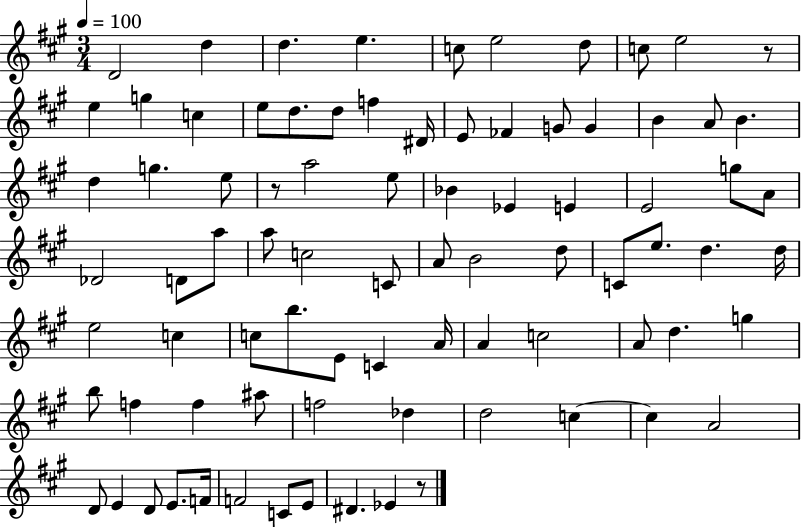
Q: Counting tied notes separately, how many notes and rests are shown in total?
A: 83